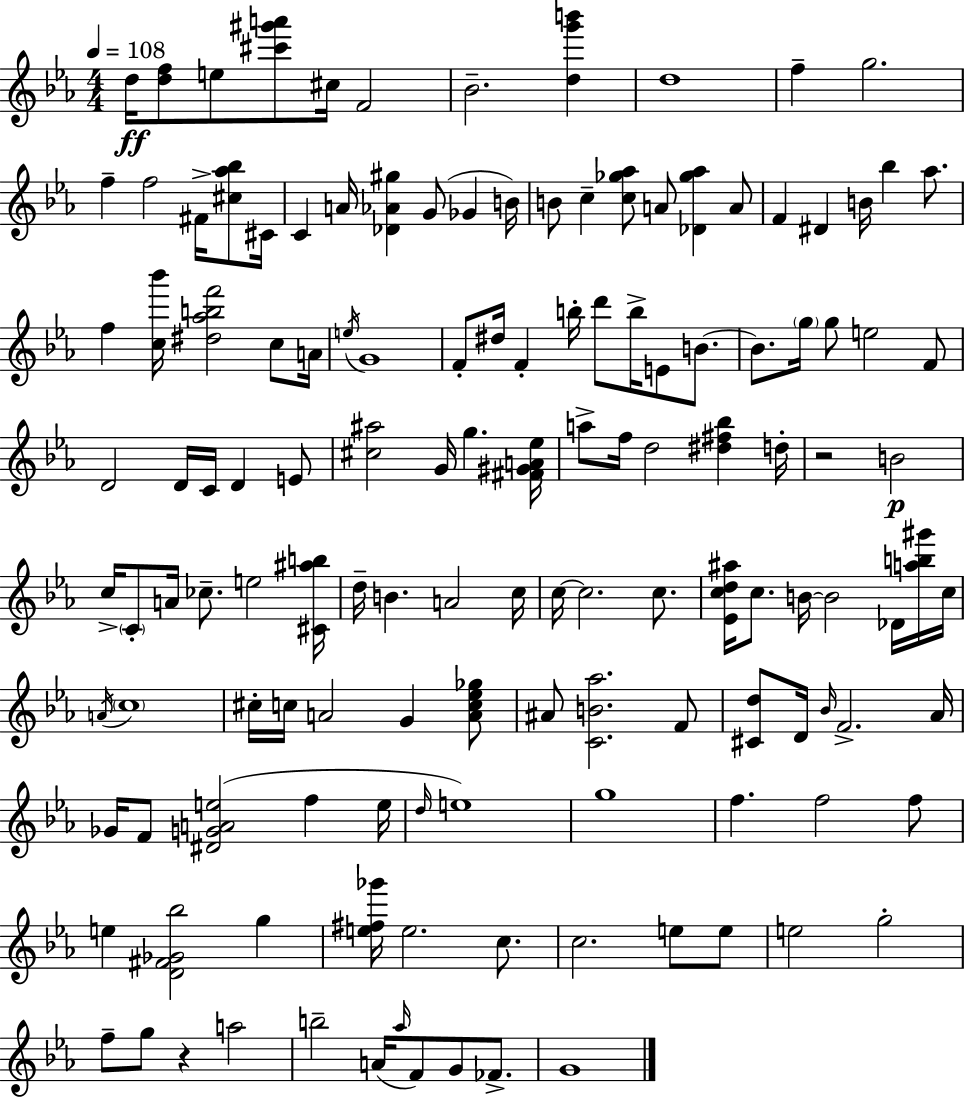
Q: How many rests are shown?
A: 2